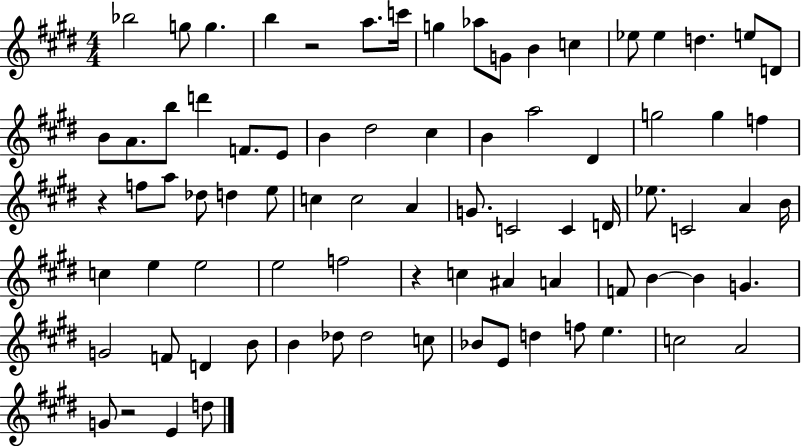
Bb5/h G5/e G5/q. B5/q R/h A5/e. C6/s G5/q Ab5/e G4/e B4/q C5/q Eb5/e Eb5/q D5/q. E5/e D4/e B4/e A4/e. B5/e D6/q F4/e. E4/e B4/q D#5/h C#5/q B4/q A5/h D#4/q G5/h G5/q F5/q R/q F5/e A5/e Db5/e D5/q E5/e C5/q C5/h A4/q G4/e. C4/h C4/q D4/s Eb5/e. C4/h A4/q B4/s C5/q E5/q E5/h E5/h F5/h R/q C5/q A#4/q A4/q F4/e B4/q B4/q G4/q. G4/h F4/e D4/q B4/e B4/q Db5/e Db5/h C5/e Bb4/e E4/e D5/q F5/e E5/q. C5/h A4/h G4/e R/h E4/q D5/e